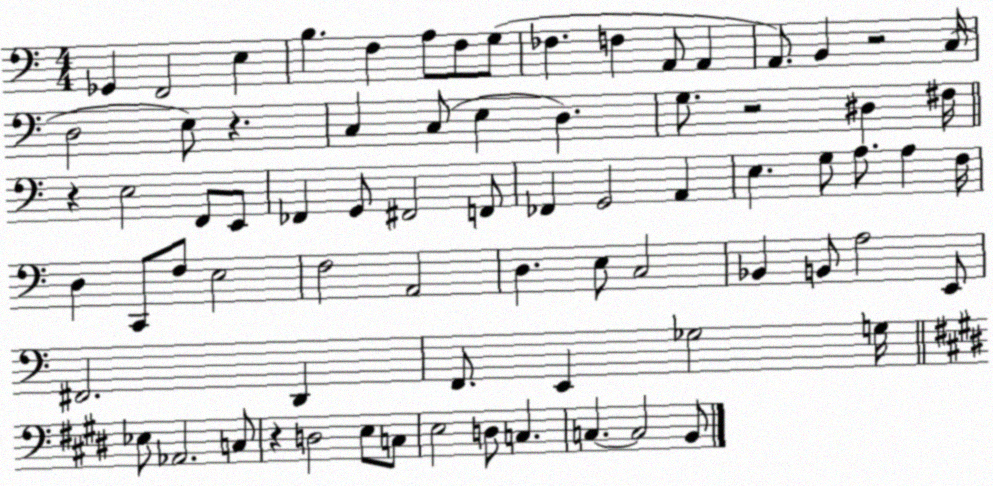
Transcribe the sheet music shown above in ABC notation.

X:1
T:
M:4/4
L:1/8
K:C clef=bass
_G,,2 F,,4 E,2 | B,3 F,2 A, F, (G, | _F,3 =F,2 A,, A,,2 | A,,3/2) B,,2 z4 (C,/2 |
D,4 E,) z3 | C,2 (C, E,2 D,3) | G,3/2 z4 ^D,2 ^F,/2 ||
K:C clef=bass
z2 E,4 F,, E,, | _F,,2 G,, ^F,,4 =F,, | _F,,2 G,,4 A,,2 | E,3 G, A,3/2 A,2 F,/2 |
D,2 C,, F, E,4 | F,4 A,,4 | D,3 E, C,4 | _B,,2 =B,, A,4 E,, |
^F,,6 D,,2 | F,,3/2 E,,2 _G,4 =G,/2 ||
K:E clef=bass
_E, _A,,6 =C, | z2 =D,4 E, =C, | E,4 =D, =C,3 | =C,3- =C,4 B,, |]